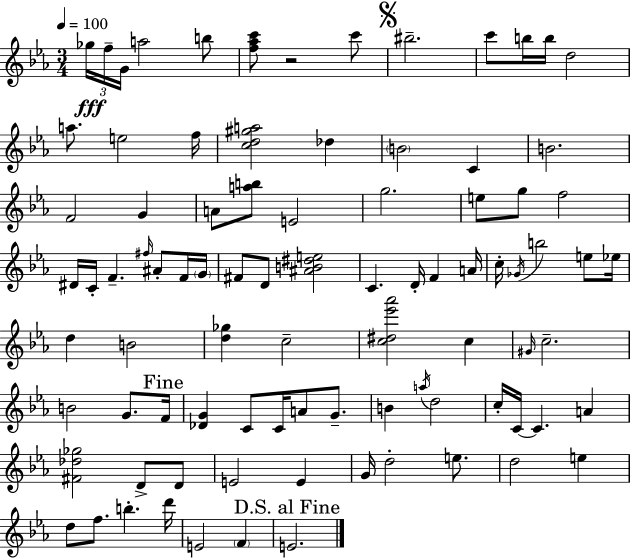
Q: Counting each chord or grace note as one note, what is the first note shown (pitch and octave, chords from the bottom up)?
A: Gb5